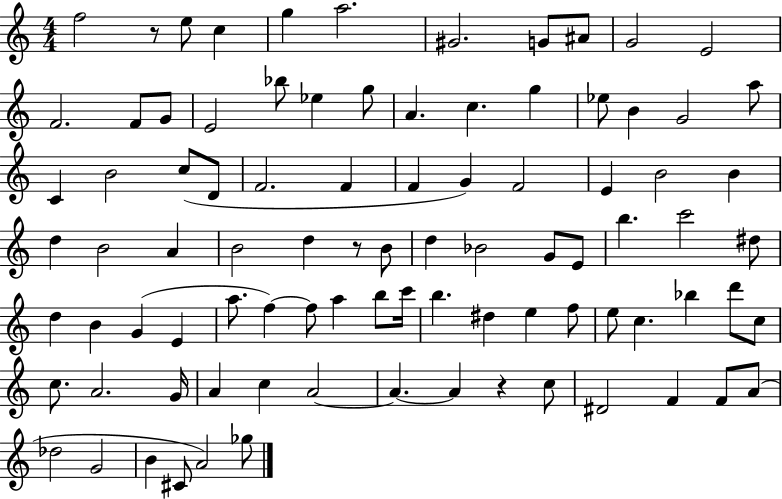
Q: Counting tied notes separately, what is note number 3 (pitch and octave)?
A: C5